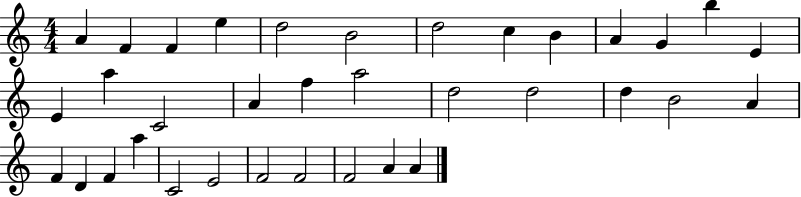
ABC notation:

X:1
T:
M:4/4
L:1/8
K:C
A2 F2 F2 e2 | d4 B4 | d4 c2 B2 | A2 G2 b2 E2 |
E2 a2 C4 | A2 f2 a4 | d4 d4 | d2 B4 A2 |
F2 D2 F2 a2 | C4 E4 | F4 F4 | F4 A2 A2 |]